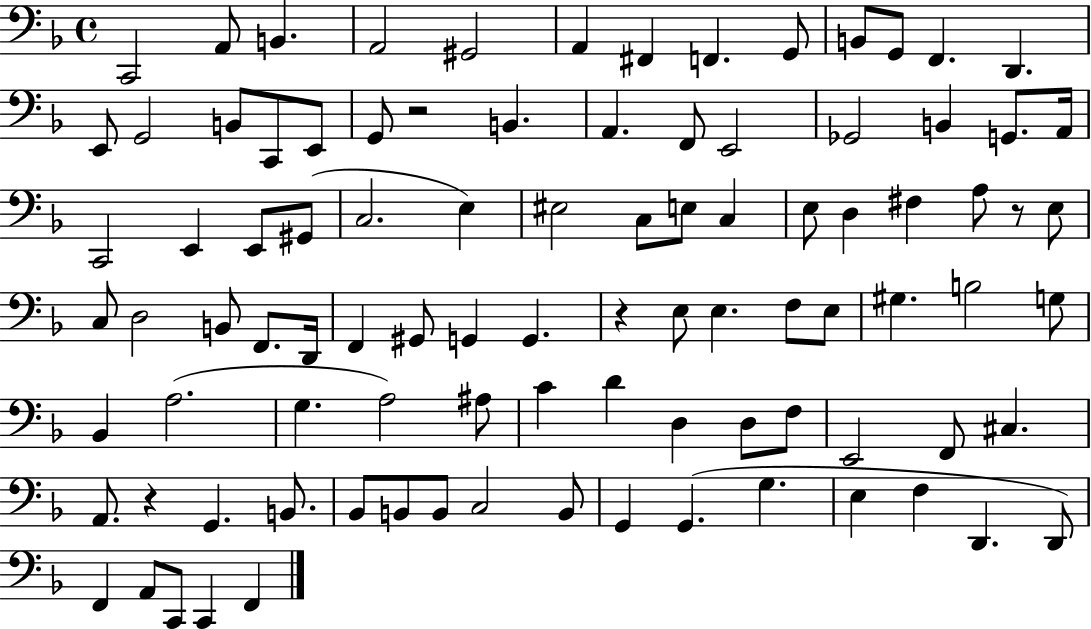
{
  \clef bass
  \time 4/4
  \defaultTimeSignature
  \key f \major
  c,2 a,8 b,4. | a,2 gis,2 | a,4 fis,4 f,4. g,8 | b,8 g,8 f,4. d,4. | \break e,8 g,2 b,8 c,8 e,8 | g,8 r2 b,4. | a,4. f,8 e,2 | ges,2 b,4 g,8. a,16 | \break c,2 e,4 e,8 gis,8( | c2. e4) | eis2 c8 e8 c4 | e8 d4 fis4 a8 r8 e8 | \break c8 d2 b,8 f,8. d,16 | f,4 gis,8 g,4 g,4. | r4 e8 e4. f8 e8 | gis4. b2 g8 | \break bes,4 a2.( | g4. a2) ais8 | c'4 d'4 d4 d8 f8 | e,2 f,8 cis4. | \break a,8. r4 g,4. b,8. | bes,8 b,8 b,8 c2 b,8 | g,4 g,4.( g4. | e4 f4 d,4. d,8) | \break f,4 a,8 c,8 c,4 f,4 | \bar "|."
}